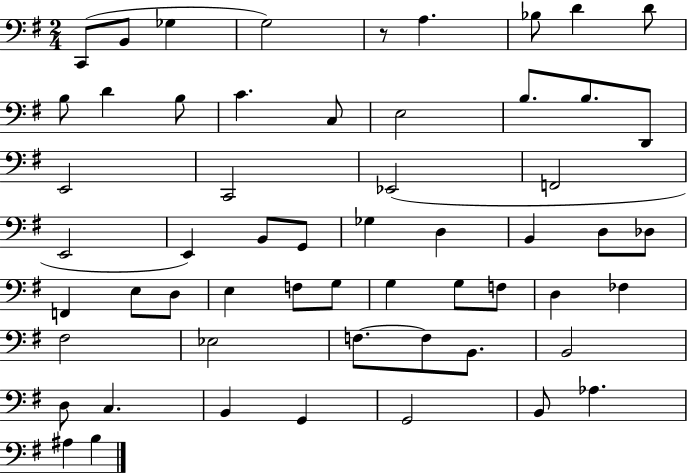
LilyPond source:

{
  \clef bass
  \numericTimeSignature
  \time 2/4
  \key g \major
  c,8( b,8 ges4 | g2) | r8 a4. | bes8 d'4 d'8 | \break b8 d'4 b8 | c'4. c8 | e2 | b8. b8. d,8 | \break e,2 | c,2 | ees,2( | f,2 | \break e,2 | e,4) b,8 g,8 | ges4 d4 | b,4 d8 des8 | \break f,4 e8 d8 | e4 f8 g8 | g4 g8 f8 | d4 fes4 | \break fis2 | ees2 | f8.~ f8 b,8. | b,2 | \break d8 c4. | b,4 g,4 | g,2 | b,8 aes4. | \break ais4 b4 | \bar "|."
}